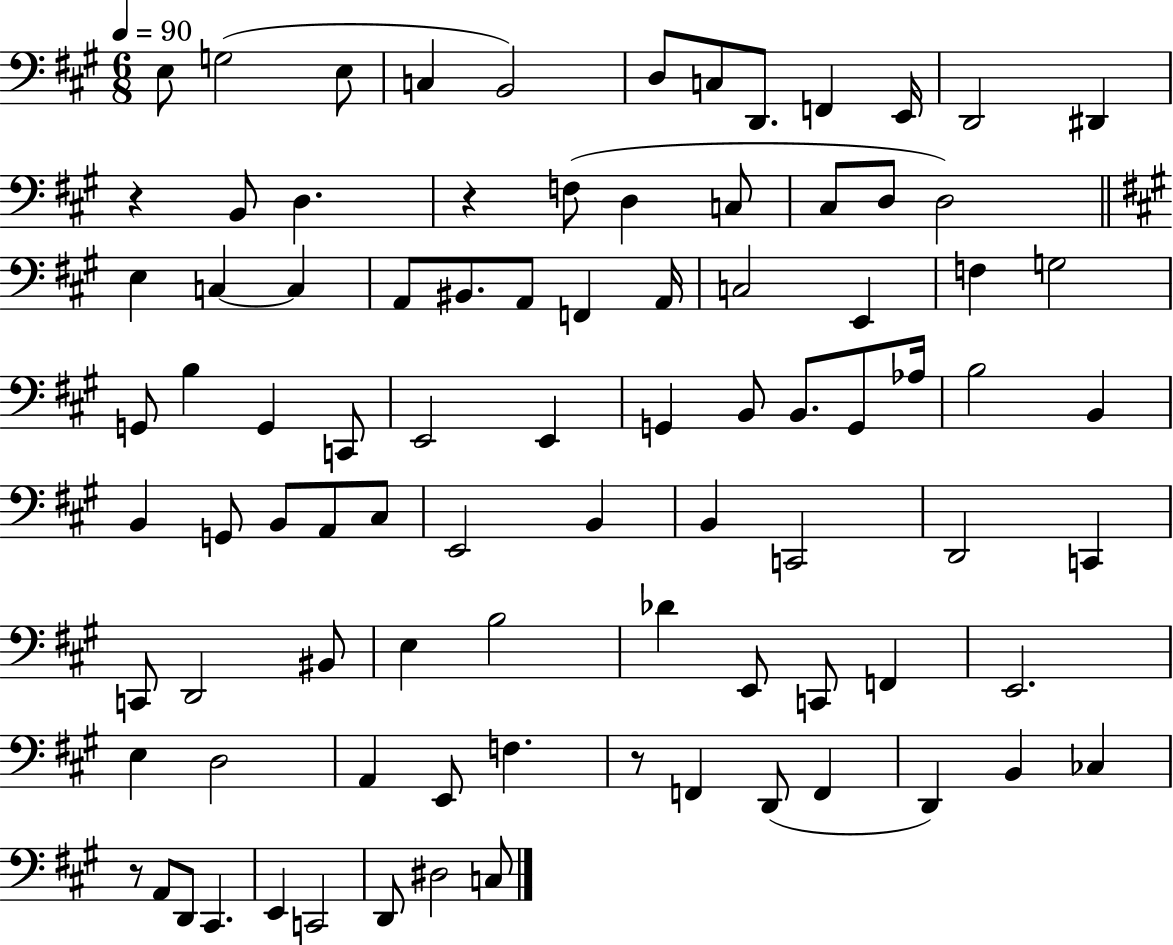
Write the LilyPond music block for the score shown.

{
  \clef bass
  \numericTimeSignature
  \time 6/8
  \key a \major
  \tempo 4 = 90
  e8 g2( e8 | c4 b,2) | d8 c8 d,8. f,4 e,16 | d,2 dis,4 | \break r4 b,8 d4. | r4 f8( d4 c8 | cis8 d8 d2) | \bar "||" \break \key a \major e4 c4~ c4 | a,8 bis,8. a,8 f,4 a,16 | c2 e,4 | f4 g2 | \break g,8 b4 g,4 c,8 | e,2 e,4 | g,4 b,8 b,8. g,8 aes16 | b2 b,4 | \break b,4 g,8 b,8 a,8 cis8 | e,2 b,4 | b,4 c,2 | d,2 c,4 | \break c,8 d,2 bis,8 | e4 b2 | des'4 e,8 c,8 f,4 | e,2. | \break e4 d2 | a,4 e,8 f4. | r8 f,4 d,8( f,4 | d,4) b,4 ces4 | \break r8 a,8 d,8 cis,4. | e,4 c,2 | d,8 dis2 c8 | \bar "|."
}